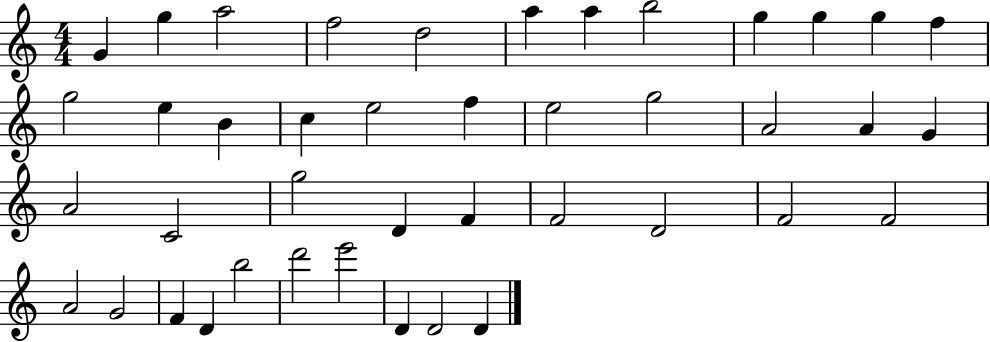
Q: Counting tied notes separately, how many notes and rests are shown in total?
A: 42